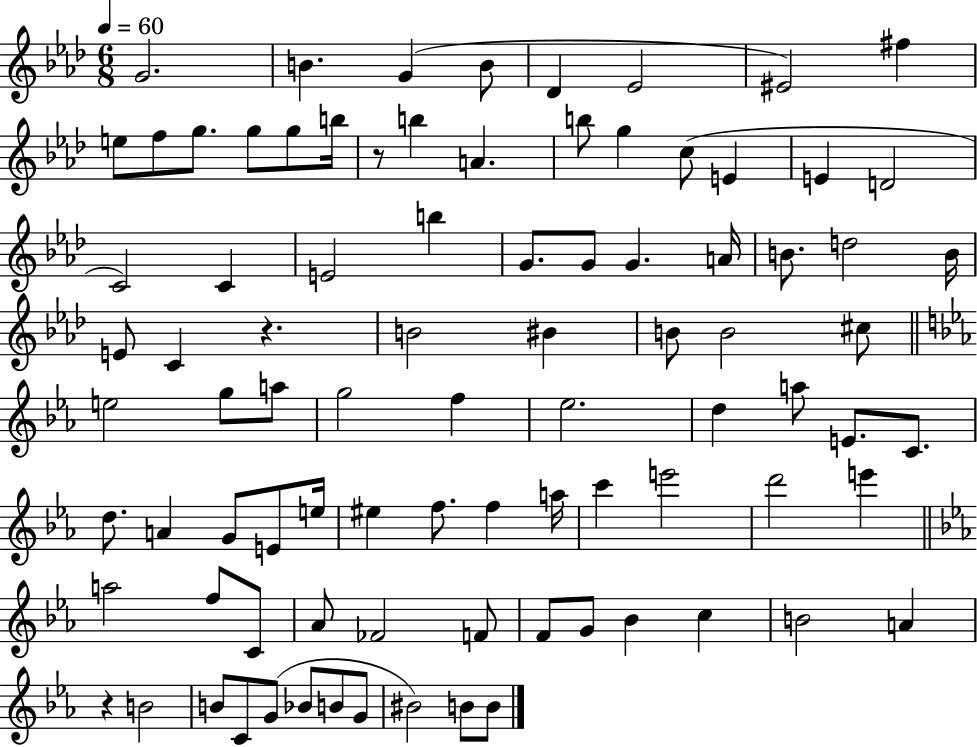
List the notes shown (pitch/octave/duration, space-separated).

G4/h. B4/q. G4/q B4/e Db4/q Eb4/h E#4/h F#5/q E5/e F5/e G5/e. G5/e G5/e B5/s R/e B5/q A4/q. B5/e G5/q C5/e E4/q E4/q D4/h C4/h C4/q E4/h B5/q G4/e. G4/e G4/q. A4/s B4/e. D5/h B4/s E4/e C4/q R/q. B4/h B#4/q B4/e B4/h C#5/e E5/h G5/e A5/e G5/h F5/q Eb5/h. D5/q A5/e E4/e. C4/e. D5/e. A4/q G4/e E4/e E5/s E#5/q F5/e. F5/q A5/s C6/q E6/h D6/h E6/q A5/h F5/e C4/e Ab4/e Fb4/h F4/e F4/e G4/e Bb4/q C5/q B4/h A4/q R/q B4/h B4/e C4/e G4/e Bb4/e B4/e G4/e B#4/h B4/e B4/e